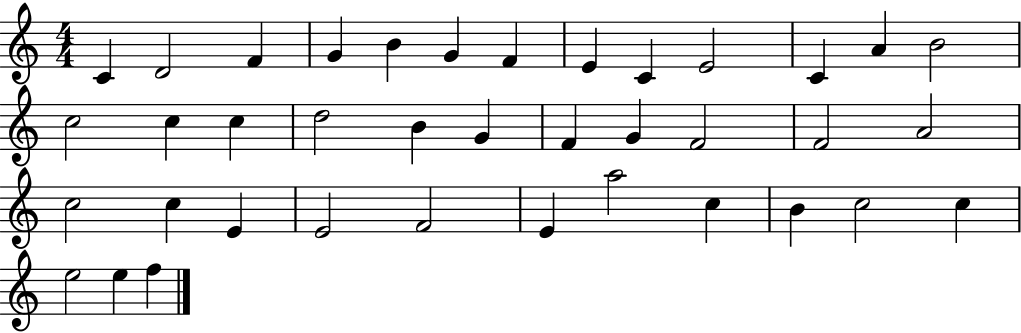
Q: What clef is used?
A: treble